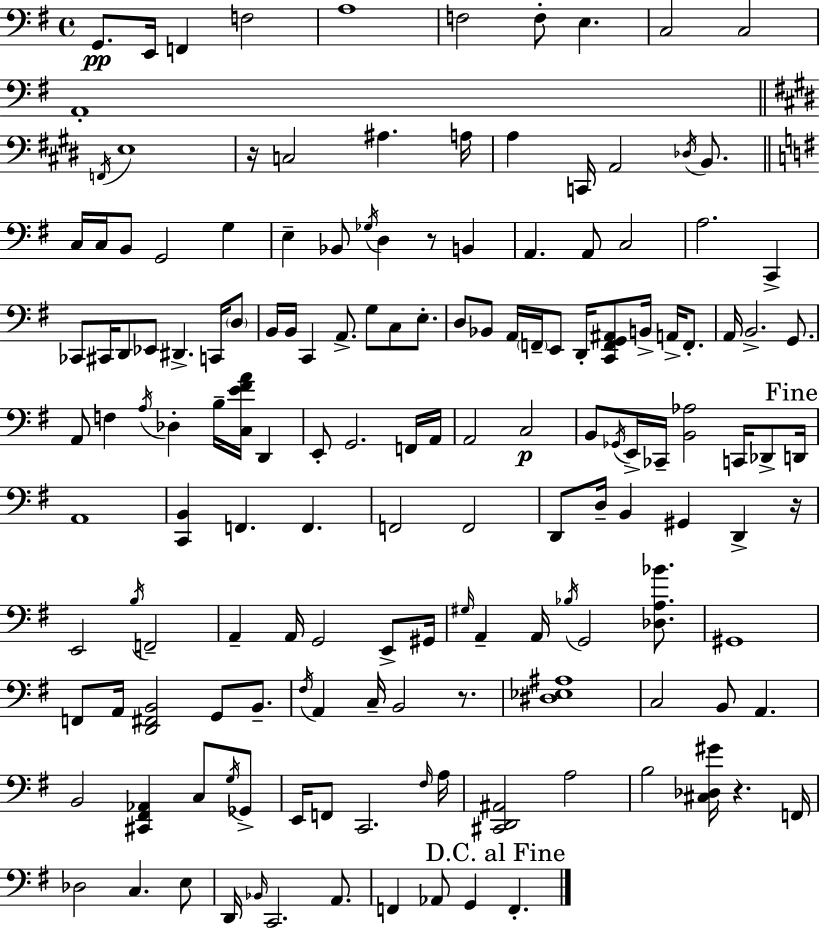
G2/e. E2/s F2/q F3/h A3/w F3/h F3/e E3/q. C3/h C3/h A2/w {F2/s} E3/w R/s C3/h A#3/q. A3/s A3/q C2/s A2/h {Db3/s} B2/e. C3/s C3/s B2/e G2/h G3/q E3/q Bb2/e {Gb3/s} D3/q R/e B2/q A2/q. A2/e C3/h A3/h. C2/q Cb2/e C#2/s D2/e Eb2/e D#2/q. C2/s D3/e B2/s B2/s C2/q A2/e. G3/e C3/e E3/e. D3/e Bb2/e A2/s F2/s E2/e D2/s [C2,F2,G2,A#2]/e B2/s A2/s F2/e. A2/s B2/h. G2/e. A2/e F3/q {A3/s} Db3/q B3/s [C3,E4,F#4,A4]/s D2/q E2/e G2/h. F2/s A2/s A2/h C3/h B2/e {Gb2/s} E2/s Cb2/s [B2,Ab3]/h C2/s Db2/e D2/s A2/w [C2,B2]/q F2/q. F2/q. F2/h F2/h D2/e D3/s B2/q G#2/q D2/q R/s E2/h {B3/s} F2/h A2/q A2/s G2/h E2/e G#2/s {G#3/s} A2/q A2/s {Bb3/s} G2/h [Db3,A3,Bb4]/e. G#2/w F2/e A2/s [D2,F#2,B2]/h G2/e B2/e. {F#3/s} A2/q C3/s B2/h R/e. [D#3,Eb3,A#3]/w C3/h B2/e A2/q. B2/h [C#2,F#2,Ab2]/q C3/e {G3/s} Gb2/e E2/s F2/e C2/h. {F#3/s} A3/s [C#2,D2,A#2]/h A3/h B3/h [C#3,Db3,G#4]/s R/q. F2/s Db3/h C3/q. E3/e D2/s {Bb2/s} C2/h. A2/e. F2/q Ab2/e G2/q F2/q.